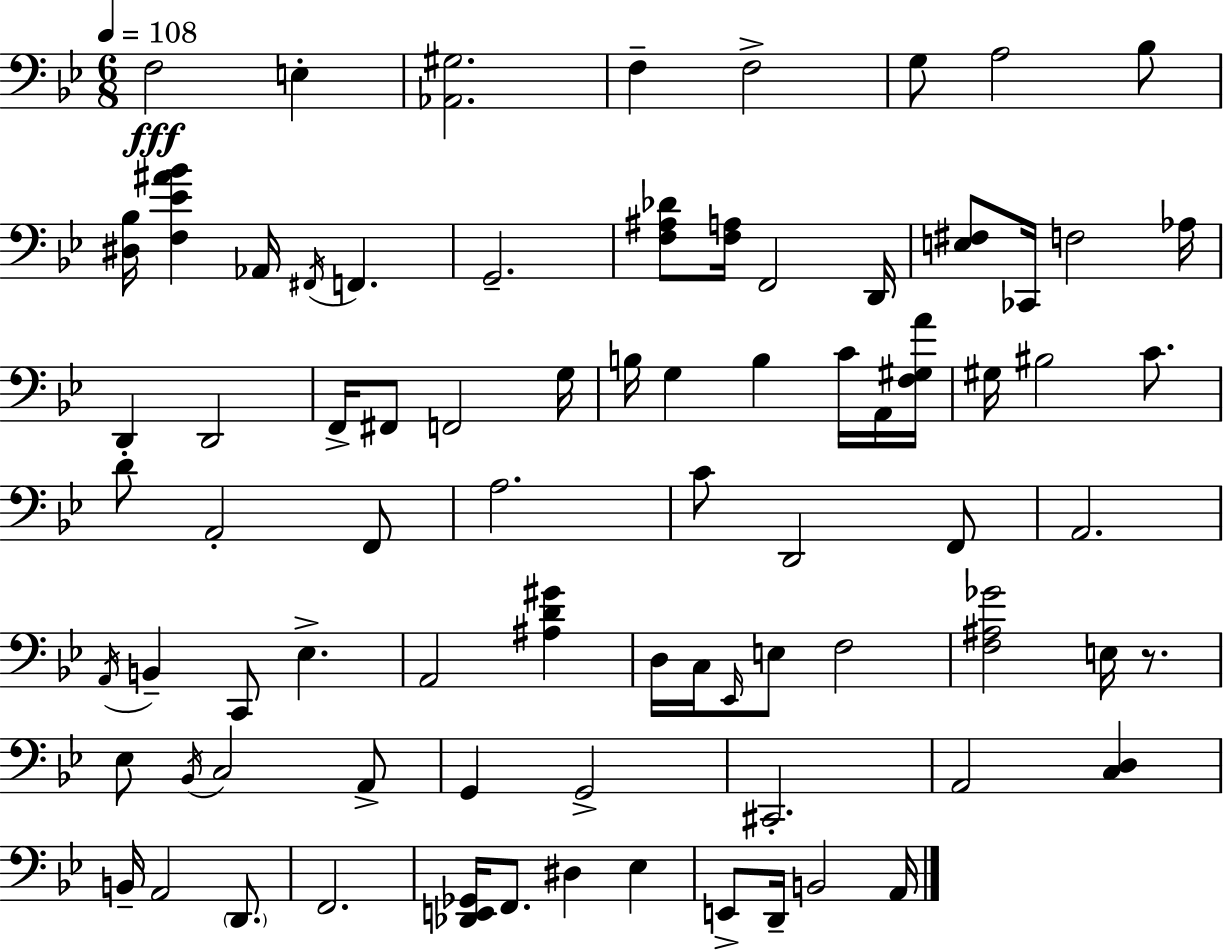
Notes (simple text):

F3/h E3/q [Ab2,G#3]/h. F3/q F3/h G3/e A3/h Bb3/e [D#3,Bb3]/s [F3,Eb4,A#4,Bb4]/q Ab2/s {F#2/s} F2/q. G2/h. [F3,A#3,Db4]/e [F3,A3]/s F2/h D2/s [E3,F#3]/e Cb2/s F3/h Ab3/s D2/q D2/h F2/s F#2/e F2/h G3/s B3/s G3/q B3/q C4/s A2/s [F3,G#3,A4]/s G#3/s B#3/h C4/e. D4/e A2/h F2/e A3/h. C4/e D2/h F2/e A2/h. {A2/s} B2/q C2/e Eb3/q. A2/h [A#3,D4,G#4]/q D3/s C3/s {Eb2/s} E3/e F3/h [F3,A#3,Gb4]/h E3/s R/e. Eb3/e {Bb2/s} C3/h A2/e G2/q G2/h C#2/h. A2/h [C3,D3]/q B2/s A2/h D2/e. F2/h. [Db2,E2,Gb2]/s F2/e. D#3/q Eb3/q E2/e D2/s B2/h A2/s